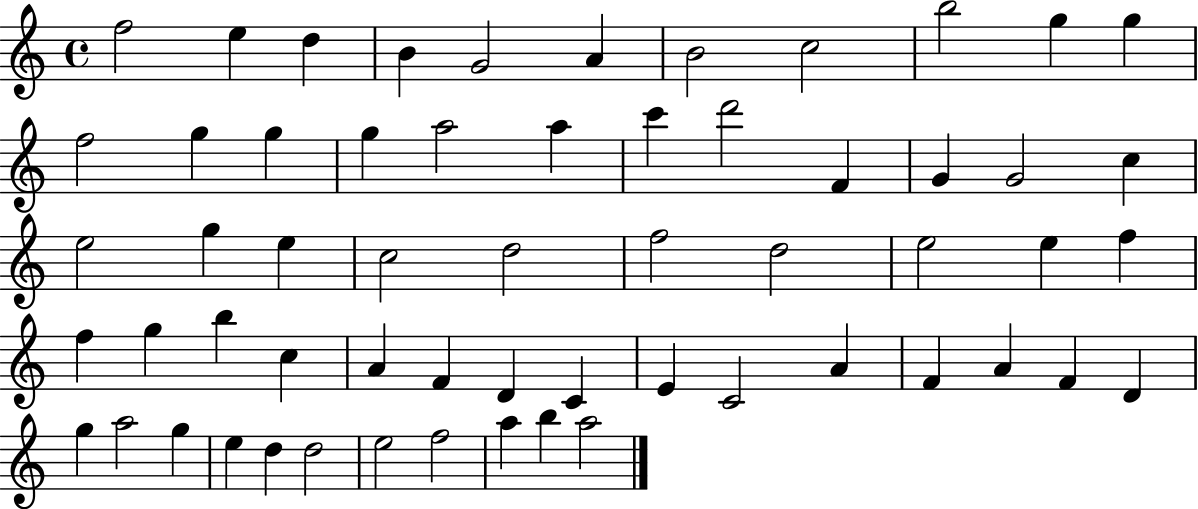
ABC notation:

X:1
T:
M:C
L:1/8
K:C
f4 e2 d2 | B2 G4 A2 | B4 c4 | b4 g2 g2 |
f4 g2 g2 | g2 a4 a2 | c'2 d'4 F2 | G2 G4 c2 |
e4 g2 e2 | c4 d4 | f4 d4 | e4 e2 f2 |
f2 g2 b2 c2 | A2 F2 D2 C2 | E2 C4 A2 | F2 A2 F2 D2 |
g2 a4 g2 | e2 d2 d4 | e4 f4 | a2 b2 a4 |]